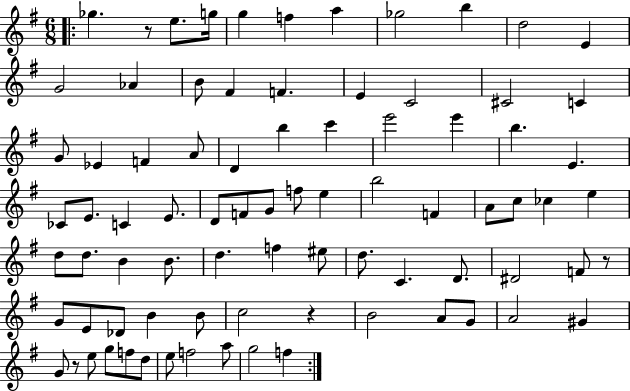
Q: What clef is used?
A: treble